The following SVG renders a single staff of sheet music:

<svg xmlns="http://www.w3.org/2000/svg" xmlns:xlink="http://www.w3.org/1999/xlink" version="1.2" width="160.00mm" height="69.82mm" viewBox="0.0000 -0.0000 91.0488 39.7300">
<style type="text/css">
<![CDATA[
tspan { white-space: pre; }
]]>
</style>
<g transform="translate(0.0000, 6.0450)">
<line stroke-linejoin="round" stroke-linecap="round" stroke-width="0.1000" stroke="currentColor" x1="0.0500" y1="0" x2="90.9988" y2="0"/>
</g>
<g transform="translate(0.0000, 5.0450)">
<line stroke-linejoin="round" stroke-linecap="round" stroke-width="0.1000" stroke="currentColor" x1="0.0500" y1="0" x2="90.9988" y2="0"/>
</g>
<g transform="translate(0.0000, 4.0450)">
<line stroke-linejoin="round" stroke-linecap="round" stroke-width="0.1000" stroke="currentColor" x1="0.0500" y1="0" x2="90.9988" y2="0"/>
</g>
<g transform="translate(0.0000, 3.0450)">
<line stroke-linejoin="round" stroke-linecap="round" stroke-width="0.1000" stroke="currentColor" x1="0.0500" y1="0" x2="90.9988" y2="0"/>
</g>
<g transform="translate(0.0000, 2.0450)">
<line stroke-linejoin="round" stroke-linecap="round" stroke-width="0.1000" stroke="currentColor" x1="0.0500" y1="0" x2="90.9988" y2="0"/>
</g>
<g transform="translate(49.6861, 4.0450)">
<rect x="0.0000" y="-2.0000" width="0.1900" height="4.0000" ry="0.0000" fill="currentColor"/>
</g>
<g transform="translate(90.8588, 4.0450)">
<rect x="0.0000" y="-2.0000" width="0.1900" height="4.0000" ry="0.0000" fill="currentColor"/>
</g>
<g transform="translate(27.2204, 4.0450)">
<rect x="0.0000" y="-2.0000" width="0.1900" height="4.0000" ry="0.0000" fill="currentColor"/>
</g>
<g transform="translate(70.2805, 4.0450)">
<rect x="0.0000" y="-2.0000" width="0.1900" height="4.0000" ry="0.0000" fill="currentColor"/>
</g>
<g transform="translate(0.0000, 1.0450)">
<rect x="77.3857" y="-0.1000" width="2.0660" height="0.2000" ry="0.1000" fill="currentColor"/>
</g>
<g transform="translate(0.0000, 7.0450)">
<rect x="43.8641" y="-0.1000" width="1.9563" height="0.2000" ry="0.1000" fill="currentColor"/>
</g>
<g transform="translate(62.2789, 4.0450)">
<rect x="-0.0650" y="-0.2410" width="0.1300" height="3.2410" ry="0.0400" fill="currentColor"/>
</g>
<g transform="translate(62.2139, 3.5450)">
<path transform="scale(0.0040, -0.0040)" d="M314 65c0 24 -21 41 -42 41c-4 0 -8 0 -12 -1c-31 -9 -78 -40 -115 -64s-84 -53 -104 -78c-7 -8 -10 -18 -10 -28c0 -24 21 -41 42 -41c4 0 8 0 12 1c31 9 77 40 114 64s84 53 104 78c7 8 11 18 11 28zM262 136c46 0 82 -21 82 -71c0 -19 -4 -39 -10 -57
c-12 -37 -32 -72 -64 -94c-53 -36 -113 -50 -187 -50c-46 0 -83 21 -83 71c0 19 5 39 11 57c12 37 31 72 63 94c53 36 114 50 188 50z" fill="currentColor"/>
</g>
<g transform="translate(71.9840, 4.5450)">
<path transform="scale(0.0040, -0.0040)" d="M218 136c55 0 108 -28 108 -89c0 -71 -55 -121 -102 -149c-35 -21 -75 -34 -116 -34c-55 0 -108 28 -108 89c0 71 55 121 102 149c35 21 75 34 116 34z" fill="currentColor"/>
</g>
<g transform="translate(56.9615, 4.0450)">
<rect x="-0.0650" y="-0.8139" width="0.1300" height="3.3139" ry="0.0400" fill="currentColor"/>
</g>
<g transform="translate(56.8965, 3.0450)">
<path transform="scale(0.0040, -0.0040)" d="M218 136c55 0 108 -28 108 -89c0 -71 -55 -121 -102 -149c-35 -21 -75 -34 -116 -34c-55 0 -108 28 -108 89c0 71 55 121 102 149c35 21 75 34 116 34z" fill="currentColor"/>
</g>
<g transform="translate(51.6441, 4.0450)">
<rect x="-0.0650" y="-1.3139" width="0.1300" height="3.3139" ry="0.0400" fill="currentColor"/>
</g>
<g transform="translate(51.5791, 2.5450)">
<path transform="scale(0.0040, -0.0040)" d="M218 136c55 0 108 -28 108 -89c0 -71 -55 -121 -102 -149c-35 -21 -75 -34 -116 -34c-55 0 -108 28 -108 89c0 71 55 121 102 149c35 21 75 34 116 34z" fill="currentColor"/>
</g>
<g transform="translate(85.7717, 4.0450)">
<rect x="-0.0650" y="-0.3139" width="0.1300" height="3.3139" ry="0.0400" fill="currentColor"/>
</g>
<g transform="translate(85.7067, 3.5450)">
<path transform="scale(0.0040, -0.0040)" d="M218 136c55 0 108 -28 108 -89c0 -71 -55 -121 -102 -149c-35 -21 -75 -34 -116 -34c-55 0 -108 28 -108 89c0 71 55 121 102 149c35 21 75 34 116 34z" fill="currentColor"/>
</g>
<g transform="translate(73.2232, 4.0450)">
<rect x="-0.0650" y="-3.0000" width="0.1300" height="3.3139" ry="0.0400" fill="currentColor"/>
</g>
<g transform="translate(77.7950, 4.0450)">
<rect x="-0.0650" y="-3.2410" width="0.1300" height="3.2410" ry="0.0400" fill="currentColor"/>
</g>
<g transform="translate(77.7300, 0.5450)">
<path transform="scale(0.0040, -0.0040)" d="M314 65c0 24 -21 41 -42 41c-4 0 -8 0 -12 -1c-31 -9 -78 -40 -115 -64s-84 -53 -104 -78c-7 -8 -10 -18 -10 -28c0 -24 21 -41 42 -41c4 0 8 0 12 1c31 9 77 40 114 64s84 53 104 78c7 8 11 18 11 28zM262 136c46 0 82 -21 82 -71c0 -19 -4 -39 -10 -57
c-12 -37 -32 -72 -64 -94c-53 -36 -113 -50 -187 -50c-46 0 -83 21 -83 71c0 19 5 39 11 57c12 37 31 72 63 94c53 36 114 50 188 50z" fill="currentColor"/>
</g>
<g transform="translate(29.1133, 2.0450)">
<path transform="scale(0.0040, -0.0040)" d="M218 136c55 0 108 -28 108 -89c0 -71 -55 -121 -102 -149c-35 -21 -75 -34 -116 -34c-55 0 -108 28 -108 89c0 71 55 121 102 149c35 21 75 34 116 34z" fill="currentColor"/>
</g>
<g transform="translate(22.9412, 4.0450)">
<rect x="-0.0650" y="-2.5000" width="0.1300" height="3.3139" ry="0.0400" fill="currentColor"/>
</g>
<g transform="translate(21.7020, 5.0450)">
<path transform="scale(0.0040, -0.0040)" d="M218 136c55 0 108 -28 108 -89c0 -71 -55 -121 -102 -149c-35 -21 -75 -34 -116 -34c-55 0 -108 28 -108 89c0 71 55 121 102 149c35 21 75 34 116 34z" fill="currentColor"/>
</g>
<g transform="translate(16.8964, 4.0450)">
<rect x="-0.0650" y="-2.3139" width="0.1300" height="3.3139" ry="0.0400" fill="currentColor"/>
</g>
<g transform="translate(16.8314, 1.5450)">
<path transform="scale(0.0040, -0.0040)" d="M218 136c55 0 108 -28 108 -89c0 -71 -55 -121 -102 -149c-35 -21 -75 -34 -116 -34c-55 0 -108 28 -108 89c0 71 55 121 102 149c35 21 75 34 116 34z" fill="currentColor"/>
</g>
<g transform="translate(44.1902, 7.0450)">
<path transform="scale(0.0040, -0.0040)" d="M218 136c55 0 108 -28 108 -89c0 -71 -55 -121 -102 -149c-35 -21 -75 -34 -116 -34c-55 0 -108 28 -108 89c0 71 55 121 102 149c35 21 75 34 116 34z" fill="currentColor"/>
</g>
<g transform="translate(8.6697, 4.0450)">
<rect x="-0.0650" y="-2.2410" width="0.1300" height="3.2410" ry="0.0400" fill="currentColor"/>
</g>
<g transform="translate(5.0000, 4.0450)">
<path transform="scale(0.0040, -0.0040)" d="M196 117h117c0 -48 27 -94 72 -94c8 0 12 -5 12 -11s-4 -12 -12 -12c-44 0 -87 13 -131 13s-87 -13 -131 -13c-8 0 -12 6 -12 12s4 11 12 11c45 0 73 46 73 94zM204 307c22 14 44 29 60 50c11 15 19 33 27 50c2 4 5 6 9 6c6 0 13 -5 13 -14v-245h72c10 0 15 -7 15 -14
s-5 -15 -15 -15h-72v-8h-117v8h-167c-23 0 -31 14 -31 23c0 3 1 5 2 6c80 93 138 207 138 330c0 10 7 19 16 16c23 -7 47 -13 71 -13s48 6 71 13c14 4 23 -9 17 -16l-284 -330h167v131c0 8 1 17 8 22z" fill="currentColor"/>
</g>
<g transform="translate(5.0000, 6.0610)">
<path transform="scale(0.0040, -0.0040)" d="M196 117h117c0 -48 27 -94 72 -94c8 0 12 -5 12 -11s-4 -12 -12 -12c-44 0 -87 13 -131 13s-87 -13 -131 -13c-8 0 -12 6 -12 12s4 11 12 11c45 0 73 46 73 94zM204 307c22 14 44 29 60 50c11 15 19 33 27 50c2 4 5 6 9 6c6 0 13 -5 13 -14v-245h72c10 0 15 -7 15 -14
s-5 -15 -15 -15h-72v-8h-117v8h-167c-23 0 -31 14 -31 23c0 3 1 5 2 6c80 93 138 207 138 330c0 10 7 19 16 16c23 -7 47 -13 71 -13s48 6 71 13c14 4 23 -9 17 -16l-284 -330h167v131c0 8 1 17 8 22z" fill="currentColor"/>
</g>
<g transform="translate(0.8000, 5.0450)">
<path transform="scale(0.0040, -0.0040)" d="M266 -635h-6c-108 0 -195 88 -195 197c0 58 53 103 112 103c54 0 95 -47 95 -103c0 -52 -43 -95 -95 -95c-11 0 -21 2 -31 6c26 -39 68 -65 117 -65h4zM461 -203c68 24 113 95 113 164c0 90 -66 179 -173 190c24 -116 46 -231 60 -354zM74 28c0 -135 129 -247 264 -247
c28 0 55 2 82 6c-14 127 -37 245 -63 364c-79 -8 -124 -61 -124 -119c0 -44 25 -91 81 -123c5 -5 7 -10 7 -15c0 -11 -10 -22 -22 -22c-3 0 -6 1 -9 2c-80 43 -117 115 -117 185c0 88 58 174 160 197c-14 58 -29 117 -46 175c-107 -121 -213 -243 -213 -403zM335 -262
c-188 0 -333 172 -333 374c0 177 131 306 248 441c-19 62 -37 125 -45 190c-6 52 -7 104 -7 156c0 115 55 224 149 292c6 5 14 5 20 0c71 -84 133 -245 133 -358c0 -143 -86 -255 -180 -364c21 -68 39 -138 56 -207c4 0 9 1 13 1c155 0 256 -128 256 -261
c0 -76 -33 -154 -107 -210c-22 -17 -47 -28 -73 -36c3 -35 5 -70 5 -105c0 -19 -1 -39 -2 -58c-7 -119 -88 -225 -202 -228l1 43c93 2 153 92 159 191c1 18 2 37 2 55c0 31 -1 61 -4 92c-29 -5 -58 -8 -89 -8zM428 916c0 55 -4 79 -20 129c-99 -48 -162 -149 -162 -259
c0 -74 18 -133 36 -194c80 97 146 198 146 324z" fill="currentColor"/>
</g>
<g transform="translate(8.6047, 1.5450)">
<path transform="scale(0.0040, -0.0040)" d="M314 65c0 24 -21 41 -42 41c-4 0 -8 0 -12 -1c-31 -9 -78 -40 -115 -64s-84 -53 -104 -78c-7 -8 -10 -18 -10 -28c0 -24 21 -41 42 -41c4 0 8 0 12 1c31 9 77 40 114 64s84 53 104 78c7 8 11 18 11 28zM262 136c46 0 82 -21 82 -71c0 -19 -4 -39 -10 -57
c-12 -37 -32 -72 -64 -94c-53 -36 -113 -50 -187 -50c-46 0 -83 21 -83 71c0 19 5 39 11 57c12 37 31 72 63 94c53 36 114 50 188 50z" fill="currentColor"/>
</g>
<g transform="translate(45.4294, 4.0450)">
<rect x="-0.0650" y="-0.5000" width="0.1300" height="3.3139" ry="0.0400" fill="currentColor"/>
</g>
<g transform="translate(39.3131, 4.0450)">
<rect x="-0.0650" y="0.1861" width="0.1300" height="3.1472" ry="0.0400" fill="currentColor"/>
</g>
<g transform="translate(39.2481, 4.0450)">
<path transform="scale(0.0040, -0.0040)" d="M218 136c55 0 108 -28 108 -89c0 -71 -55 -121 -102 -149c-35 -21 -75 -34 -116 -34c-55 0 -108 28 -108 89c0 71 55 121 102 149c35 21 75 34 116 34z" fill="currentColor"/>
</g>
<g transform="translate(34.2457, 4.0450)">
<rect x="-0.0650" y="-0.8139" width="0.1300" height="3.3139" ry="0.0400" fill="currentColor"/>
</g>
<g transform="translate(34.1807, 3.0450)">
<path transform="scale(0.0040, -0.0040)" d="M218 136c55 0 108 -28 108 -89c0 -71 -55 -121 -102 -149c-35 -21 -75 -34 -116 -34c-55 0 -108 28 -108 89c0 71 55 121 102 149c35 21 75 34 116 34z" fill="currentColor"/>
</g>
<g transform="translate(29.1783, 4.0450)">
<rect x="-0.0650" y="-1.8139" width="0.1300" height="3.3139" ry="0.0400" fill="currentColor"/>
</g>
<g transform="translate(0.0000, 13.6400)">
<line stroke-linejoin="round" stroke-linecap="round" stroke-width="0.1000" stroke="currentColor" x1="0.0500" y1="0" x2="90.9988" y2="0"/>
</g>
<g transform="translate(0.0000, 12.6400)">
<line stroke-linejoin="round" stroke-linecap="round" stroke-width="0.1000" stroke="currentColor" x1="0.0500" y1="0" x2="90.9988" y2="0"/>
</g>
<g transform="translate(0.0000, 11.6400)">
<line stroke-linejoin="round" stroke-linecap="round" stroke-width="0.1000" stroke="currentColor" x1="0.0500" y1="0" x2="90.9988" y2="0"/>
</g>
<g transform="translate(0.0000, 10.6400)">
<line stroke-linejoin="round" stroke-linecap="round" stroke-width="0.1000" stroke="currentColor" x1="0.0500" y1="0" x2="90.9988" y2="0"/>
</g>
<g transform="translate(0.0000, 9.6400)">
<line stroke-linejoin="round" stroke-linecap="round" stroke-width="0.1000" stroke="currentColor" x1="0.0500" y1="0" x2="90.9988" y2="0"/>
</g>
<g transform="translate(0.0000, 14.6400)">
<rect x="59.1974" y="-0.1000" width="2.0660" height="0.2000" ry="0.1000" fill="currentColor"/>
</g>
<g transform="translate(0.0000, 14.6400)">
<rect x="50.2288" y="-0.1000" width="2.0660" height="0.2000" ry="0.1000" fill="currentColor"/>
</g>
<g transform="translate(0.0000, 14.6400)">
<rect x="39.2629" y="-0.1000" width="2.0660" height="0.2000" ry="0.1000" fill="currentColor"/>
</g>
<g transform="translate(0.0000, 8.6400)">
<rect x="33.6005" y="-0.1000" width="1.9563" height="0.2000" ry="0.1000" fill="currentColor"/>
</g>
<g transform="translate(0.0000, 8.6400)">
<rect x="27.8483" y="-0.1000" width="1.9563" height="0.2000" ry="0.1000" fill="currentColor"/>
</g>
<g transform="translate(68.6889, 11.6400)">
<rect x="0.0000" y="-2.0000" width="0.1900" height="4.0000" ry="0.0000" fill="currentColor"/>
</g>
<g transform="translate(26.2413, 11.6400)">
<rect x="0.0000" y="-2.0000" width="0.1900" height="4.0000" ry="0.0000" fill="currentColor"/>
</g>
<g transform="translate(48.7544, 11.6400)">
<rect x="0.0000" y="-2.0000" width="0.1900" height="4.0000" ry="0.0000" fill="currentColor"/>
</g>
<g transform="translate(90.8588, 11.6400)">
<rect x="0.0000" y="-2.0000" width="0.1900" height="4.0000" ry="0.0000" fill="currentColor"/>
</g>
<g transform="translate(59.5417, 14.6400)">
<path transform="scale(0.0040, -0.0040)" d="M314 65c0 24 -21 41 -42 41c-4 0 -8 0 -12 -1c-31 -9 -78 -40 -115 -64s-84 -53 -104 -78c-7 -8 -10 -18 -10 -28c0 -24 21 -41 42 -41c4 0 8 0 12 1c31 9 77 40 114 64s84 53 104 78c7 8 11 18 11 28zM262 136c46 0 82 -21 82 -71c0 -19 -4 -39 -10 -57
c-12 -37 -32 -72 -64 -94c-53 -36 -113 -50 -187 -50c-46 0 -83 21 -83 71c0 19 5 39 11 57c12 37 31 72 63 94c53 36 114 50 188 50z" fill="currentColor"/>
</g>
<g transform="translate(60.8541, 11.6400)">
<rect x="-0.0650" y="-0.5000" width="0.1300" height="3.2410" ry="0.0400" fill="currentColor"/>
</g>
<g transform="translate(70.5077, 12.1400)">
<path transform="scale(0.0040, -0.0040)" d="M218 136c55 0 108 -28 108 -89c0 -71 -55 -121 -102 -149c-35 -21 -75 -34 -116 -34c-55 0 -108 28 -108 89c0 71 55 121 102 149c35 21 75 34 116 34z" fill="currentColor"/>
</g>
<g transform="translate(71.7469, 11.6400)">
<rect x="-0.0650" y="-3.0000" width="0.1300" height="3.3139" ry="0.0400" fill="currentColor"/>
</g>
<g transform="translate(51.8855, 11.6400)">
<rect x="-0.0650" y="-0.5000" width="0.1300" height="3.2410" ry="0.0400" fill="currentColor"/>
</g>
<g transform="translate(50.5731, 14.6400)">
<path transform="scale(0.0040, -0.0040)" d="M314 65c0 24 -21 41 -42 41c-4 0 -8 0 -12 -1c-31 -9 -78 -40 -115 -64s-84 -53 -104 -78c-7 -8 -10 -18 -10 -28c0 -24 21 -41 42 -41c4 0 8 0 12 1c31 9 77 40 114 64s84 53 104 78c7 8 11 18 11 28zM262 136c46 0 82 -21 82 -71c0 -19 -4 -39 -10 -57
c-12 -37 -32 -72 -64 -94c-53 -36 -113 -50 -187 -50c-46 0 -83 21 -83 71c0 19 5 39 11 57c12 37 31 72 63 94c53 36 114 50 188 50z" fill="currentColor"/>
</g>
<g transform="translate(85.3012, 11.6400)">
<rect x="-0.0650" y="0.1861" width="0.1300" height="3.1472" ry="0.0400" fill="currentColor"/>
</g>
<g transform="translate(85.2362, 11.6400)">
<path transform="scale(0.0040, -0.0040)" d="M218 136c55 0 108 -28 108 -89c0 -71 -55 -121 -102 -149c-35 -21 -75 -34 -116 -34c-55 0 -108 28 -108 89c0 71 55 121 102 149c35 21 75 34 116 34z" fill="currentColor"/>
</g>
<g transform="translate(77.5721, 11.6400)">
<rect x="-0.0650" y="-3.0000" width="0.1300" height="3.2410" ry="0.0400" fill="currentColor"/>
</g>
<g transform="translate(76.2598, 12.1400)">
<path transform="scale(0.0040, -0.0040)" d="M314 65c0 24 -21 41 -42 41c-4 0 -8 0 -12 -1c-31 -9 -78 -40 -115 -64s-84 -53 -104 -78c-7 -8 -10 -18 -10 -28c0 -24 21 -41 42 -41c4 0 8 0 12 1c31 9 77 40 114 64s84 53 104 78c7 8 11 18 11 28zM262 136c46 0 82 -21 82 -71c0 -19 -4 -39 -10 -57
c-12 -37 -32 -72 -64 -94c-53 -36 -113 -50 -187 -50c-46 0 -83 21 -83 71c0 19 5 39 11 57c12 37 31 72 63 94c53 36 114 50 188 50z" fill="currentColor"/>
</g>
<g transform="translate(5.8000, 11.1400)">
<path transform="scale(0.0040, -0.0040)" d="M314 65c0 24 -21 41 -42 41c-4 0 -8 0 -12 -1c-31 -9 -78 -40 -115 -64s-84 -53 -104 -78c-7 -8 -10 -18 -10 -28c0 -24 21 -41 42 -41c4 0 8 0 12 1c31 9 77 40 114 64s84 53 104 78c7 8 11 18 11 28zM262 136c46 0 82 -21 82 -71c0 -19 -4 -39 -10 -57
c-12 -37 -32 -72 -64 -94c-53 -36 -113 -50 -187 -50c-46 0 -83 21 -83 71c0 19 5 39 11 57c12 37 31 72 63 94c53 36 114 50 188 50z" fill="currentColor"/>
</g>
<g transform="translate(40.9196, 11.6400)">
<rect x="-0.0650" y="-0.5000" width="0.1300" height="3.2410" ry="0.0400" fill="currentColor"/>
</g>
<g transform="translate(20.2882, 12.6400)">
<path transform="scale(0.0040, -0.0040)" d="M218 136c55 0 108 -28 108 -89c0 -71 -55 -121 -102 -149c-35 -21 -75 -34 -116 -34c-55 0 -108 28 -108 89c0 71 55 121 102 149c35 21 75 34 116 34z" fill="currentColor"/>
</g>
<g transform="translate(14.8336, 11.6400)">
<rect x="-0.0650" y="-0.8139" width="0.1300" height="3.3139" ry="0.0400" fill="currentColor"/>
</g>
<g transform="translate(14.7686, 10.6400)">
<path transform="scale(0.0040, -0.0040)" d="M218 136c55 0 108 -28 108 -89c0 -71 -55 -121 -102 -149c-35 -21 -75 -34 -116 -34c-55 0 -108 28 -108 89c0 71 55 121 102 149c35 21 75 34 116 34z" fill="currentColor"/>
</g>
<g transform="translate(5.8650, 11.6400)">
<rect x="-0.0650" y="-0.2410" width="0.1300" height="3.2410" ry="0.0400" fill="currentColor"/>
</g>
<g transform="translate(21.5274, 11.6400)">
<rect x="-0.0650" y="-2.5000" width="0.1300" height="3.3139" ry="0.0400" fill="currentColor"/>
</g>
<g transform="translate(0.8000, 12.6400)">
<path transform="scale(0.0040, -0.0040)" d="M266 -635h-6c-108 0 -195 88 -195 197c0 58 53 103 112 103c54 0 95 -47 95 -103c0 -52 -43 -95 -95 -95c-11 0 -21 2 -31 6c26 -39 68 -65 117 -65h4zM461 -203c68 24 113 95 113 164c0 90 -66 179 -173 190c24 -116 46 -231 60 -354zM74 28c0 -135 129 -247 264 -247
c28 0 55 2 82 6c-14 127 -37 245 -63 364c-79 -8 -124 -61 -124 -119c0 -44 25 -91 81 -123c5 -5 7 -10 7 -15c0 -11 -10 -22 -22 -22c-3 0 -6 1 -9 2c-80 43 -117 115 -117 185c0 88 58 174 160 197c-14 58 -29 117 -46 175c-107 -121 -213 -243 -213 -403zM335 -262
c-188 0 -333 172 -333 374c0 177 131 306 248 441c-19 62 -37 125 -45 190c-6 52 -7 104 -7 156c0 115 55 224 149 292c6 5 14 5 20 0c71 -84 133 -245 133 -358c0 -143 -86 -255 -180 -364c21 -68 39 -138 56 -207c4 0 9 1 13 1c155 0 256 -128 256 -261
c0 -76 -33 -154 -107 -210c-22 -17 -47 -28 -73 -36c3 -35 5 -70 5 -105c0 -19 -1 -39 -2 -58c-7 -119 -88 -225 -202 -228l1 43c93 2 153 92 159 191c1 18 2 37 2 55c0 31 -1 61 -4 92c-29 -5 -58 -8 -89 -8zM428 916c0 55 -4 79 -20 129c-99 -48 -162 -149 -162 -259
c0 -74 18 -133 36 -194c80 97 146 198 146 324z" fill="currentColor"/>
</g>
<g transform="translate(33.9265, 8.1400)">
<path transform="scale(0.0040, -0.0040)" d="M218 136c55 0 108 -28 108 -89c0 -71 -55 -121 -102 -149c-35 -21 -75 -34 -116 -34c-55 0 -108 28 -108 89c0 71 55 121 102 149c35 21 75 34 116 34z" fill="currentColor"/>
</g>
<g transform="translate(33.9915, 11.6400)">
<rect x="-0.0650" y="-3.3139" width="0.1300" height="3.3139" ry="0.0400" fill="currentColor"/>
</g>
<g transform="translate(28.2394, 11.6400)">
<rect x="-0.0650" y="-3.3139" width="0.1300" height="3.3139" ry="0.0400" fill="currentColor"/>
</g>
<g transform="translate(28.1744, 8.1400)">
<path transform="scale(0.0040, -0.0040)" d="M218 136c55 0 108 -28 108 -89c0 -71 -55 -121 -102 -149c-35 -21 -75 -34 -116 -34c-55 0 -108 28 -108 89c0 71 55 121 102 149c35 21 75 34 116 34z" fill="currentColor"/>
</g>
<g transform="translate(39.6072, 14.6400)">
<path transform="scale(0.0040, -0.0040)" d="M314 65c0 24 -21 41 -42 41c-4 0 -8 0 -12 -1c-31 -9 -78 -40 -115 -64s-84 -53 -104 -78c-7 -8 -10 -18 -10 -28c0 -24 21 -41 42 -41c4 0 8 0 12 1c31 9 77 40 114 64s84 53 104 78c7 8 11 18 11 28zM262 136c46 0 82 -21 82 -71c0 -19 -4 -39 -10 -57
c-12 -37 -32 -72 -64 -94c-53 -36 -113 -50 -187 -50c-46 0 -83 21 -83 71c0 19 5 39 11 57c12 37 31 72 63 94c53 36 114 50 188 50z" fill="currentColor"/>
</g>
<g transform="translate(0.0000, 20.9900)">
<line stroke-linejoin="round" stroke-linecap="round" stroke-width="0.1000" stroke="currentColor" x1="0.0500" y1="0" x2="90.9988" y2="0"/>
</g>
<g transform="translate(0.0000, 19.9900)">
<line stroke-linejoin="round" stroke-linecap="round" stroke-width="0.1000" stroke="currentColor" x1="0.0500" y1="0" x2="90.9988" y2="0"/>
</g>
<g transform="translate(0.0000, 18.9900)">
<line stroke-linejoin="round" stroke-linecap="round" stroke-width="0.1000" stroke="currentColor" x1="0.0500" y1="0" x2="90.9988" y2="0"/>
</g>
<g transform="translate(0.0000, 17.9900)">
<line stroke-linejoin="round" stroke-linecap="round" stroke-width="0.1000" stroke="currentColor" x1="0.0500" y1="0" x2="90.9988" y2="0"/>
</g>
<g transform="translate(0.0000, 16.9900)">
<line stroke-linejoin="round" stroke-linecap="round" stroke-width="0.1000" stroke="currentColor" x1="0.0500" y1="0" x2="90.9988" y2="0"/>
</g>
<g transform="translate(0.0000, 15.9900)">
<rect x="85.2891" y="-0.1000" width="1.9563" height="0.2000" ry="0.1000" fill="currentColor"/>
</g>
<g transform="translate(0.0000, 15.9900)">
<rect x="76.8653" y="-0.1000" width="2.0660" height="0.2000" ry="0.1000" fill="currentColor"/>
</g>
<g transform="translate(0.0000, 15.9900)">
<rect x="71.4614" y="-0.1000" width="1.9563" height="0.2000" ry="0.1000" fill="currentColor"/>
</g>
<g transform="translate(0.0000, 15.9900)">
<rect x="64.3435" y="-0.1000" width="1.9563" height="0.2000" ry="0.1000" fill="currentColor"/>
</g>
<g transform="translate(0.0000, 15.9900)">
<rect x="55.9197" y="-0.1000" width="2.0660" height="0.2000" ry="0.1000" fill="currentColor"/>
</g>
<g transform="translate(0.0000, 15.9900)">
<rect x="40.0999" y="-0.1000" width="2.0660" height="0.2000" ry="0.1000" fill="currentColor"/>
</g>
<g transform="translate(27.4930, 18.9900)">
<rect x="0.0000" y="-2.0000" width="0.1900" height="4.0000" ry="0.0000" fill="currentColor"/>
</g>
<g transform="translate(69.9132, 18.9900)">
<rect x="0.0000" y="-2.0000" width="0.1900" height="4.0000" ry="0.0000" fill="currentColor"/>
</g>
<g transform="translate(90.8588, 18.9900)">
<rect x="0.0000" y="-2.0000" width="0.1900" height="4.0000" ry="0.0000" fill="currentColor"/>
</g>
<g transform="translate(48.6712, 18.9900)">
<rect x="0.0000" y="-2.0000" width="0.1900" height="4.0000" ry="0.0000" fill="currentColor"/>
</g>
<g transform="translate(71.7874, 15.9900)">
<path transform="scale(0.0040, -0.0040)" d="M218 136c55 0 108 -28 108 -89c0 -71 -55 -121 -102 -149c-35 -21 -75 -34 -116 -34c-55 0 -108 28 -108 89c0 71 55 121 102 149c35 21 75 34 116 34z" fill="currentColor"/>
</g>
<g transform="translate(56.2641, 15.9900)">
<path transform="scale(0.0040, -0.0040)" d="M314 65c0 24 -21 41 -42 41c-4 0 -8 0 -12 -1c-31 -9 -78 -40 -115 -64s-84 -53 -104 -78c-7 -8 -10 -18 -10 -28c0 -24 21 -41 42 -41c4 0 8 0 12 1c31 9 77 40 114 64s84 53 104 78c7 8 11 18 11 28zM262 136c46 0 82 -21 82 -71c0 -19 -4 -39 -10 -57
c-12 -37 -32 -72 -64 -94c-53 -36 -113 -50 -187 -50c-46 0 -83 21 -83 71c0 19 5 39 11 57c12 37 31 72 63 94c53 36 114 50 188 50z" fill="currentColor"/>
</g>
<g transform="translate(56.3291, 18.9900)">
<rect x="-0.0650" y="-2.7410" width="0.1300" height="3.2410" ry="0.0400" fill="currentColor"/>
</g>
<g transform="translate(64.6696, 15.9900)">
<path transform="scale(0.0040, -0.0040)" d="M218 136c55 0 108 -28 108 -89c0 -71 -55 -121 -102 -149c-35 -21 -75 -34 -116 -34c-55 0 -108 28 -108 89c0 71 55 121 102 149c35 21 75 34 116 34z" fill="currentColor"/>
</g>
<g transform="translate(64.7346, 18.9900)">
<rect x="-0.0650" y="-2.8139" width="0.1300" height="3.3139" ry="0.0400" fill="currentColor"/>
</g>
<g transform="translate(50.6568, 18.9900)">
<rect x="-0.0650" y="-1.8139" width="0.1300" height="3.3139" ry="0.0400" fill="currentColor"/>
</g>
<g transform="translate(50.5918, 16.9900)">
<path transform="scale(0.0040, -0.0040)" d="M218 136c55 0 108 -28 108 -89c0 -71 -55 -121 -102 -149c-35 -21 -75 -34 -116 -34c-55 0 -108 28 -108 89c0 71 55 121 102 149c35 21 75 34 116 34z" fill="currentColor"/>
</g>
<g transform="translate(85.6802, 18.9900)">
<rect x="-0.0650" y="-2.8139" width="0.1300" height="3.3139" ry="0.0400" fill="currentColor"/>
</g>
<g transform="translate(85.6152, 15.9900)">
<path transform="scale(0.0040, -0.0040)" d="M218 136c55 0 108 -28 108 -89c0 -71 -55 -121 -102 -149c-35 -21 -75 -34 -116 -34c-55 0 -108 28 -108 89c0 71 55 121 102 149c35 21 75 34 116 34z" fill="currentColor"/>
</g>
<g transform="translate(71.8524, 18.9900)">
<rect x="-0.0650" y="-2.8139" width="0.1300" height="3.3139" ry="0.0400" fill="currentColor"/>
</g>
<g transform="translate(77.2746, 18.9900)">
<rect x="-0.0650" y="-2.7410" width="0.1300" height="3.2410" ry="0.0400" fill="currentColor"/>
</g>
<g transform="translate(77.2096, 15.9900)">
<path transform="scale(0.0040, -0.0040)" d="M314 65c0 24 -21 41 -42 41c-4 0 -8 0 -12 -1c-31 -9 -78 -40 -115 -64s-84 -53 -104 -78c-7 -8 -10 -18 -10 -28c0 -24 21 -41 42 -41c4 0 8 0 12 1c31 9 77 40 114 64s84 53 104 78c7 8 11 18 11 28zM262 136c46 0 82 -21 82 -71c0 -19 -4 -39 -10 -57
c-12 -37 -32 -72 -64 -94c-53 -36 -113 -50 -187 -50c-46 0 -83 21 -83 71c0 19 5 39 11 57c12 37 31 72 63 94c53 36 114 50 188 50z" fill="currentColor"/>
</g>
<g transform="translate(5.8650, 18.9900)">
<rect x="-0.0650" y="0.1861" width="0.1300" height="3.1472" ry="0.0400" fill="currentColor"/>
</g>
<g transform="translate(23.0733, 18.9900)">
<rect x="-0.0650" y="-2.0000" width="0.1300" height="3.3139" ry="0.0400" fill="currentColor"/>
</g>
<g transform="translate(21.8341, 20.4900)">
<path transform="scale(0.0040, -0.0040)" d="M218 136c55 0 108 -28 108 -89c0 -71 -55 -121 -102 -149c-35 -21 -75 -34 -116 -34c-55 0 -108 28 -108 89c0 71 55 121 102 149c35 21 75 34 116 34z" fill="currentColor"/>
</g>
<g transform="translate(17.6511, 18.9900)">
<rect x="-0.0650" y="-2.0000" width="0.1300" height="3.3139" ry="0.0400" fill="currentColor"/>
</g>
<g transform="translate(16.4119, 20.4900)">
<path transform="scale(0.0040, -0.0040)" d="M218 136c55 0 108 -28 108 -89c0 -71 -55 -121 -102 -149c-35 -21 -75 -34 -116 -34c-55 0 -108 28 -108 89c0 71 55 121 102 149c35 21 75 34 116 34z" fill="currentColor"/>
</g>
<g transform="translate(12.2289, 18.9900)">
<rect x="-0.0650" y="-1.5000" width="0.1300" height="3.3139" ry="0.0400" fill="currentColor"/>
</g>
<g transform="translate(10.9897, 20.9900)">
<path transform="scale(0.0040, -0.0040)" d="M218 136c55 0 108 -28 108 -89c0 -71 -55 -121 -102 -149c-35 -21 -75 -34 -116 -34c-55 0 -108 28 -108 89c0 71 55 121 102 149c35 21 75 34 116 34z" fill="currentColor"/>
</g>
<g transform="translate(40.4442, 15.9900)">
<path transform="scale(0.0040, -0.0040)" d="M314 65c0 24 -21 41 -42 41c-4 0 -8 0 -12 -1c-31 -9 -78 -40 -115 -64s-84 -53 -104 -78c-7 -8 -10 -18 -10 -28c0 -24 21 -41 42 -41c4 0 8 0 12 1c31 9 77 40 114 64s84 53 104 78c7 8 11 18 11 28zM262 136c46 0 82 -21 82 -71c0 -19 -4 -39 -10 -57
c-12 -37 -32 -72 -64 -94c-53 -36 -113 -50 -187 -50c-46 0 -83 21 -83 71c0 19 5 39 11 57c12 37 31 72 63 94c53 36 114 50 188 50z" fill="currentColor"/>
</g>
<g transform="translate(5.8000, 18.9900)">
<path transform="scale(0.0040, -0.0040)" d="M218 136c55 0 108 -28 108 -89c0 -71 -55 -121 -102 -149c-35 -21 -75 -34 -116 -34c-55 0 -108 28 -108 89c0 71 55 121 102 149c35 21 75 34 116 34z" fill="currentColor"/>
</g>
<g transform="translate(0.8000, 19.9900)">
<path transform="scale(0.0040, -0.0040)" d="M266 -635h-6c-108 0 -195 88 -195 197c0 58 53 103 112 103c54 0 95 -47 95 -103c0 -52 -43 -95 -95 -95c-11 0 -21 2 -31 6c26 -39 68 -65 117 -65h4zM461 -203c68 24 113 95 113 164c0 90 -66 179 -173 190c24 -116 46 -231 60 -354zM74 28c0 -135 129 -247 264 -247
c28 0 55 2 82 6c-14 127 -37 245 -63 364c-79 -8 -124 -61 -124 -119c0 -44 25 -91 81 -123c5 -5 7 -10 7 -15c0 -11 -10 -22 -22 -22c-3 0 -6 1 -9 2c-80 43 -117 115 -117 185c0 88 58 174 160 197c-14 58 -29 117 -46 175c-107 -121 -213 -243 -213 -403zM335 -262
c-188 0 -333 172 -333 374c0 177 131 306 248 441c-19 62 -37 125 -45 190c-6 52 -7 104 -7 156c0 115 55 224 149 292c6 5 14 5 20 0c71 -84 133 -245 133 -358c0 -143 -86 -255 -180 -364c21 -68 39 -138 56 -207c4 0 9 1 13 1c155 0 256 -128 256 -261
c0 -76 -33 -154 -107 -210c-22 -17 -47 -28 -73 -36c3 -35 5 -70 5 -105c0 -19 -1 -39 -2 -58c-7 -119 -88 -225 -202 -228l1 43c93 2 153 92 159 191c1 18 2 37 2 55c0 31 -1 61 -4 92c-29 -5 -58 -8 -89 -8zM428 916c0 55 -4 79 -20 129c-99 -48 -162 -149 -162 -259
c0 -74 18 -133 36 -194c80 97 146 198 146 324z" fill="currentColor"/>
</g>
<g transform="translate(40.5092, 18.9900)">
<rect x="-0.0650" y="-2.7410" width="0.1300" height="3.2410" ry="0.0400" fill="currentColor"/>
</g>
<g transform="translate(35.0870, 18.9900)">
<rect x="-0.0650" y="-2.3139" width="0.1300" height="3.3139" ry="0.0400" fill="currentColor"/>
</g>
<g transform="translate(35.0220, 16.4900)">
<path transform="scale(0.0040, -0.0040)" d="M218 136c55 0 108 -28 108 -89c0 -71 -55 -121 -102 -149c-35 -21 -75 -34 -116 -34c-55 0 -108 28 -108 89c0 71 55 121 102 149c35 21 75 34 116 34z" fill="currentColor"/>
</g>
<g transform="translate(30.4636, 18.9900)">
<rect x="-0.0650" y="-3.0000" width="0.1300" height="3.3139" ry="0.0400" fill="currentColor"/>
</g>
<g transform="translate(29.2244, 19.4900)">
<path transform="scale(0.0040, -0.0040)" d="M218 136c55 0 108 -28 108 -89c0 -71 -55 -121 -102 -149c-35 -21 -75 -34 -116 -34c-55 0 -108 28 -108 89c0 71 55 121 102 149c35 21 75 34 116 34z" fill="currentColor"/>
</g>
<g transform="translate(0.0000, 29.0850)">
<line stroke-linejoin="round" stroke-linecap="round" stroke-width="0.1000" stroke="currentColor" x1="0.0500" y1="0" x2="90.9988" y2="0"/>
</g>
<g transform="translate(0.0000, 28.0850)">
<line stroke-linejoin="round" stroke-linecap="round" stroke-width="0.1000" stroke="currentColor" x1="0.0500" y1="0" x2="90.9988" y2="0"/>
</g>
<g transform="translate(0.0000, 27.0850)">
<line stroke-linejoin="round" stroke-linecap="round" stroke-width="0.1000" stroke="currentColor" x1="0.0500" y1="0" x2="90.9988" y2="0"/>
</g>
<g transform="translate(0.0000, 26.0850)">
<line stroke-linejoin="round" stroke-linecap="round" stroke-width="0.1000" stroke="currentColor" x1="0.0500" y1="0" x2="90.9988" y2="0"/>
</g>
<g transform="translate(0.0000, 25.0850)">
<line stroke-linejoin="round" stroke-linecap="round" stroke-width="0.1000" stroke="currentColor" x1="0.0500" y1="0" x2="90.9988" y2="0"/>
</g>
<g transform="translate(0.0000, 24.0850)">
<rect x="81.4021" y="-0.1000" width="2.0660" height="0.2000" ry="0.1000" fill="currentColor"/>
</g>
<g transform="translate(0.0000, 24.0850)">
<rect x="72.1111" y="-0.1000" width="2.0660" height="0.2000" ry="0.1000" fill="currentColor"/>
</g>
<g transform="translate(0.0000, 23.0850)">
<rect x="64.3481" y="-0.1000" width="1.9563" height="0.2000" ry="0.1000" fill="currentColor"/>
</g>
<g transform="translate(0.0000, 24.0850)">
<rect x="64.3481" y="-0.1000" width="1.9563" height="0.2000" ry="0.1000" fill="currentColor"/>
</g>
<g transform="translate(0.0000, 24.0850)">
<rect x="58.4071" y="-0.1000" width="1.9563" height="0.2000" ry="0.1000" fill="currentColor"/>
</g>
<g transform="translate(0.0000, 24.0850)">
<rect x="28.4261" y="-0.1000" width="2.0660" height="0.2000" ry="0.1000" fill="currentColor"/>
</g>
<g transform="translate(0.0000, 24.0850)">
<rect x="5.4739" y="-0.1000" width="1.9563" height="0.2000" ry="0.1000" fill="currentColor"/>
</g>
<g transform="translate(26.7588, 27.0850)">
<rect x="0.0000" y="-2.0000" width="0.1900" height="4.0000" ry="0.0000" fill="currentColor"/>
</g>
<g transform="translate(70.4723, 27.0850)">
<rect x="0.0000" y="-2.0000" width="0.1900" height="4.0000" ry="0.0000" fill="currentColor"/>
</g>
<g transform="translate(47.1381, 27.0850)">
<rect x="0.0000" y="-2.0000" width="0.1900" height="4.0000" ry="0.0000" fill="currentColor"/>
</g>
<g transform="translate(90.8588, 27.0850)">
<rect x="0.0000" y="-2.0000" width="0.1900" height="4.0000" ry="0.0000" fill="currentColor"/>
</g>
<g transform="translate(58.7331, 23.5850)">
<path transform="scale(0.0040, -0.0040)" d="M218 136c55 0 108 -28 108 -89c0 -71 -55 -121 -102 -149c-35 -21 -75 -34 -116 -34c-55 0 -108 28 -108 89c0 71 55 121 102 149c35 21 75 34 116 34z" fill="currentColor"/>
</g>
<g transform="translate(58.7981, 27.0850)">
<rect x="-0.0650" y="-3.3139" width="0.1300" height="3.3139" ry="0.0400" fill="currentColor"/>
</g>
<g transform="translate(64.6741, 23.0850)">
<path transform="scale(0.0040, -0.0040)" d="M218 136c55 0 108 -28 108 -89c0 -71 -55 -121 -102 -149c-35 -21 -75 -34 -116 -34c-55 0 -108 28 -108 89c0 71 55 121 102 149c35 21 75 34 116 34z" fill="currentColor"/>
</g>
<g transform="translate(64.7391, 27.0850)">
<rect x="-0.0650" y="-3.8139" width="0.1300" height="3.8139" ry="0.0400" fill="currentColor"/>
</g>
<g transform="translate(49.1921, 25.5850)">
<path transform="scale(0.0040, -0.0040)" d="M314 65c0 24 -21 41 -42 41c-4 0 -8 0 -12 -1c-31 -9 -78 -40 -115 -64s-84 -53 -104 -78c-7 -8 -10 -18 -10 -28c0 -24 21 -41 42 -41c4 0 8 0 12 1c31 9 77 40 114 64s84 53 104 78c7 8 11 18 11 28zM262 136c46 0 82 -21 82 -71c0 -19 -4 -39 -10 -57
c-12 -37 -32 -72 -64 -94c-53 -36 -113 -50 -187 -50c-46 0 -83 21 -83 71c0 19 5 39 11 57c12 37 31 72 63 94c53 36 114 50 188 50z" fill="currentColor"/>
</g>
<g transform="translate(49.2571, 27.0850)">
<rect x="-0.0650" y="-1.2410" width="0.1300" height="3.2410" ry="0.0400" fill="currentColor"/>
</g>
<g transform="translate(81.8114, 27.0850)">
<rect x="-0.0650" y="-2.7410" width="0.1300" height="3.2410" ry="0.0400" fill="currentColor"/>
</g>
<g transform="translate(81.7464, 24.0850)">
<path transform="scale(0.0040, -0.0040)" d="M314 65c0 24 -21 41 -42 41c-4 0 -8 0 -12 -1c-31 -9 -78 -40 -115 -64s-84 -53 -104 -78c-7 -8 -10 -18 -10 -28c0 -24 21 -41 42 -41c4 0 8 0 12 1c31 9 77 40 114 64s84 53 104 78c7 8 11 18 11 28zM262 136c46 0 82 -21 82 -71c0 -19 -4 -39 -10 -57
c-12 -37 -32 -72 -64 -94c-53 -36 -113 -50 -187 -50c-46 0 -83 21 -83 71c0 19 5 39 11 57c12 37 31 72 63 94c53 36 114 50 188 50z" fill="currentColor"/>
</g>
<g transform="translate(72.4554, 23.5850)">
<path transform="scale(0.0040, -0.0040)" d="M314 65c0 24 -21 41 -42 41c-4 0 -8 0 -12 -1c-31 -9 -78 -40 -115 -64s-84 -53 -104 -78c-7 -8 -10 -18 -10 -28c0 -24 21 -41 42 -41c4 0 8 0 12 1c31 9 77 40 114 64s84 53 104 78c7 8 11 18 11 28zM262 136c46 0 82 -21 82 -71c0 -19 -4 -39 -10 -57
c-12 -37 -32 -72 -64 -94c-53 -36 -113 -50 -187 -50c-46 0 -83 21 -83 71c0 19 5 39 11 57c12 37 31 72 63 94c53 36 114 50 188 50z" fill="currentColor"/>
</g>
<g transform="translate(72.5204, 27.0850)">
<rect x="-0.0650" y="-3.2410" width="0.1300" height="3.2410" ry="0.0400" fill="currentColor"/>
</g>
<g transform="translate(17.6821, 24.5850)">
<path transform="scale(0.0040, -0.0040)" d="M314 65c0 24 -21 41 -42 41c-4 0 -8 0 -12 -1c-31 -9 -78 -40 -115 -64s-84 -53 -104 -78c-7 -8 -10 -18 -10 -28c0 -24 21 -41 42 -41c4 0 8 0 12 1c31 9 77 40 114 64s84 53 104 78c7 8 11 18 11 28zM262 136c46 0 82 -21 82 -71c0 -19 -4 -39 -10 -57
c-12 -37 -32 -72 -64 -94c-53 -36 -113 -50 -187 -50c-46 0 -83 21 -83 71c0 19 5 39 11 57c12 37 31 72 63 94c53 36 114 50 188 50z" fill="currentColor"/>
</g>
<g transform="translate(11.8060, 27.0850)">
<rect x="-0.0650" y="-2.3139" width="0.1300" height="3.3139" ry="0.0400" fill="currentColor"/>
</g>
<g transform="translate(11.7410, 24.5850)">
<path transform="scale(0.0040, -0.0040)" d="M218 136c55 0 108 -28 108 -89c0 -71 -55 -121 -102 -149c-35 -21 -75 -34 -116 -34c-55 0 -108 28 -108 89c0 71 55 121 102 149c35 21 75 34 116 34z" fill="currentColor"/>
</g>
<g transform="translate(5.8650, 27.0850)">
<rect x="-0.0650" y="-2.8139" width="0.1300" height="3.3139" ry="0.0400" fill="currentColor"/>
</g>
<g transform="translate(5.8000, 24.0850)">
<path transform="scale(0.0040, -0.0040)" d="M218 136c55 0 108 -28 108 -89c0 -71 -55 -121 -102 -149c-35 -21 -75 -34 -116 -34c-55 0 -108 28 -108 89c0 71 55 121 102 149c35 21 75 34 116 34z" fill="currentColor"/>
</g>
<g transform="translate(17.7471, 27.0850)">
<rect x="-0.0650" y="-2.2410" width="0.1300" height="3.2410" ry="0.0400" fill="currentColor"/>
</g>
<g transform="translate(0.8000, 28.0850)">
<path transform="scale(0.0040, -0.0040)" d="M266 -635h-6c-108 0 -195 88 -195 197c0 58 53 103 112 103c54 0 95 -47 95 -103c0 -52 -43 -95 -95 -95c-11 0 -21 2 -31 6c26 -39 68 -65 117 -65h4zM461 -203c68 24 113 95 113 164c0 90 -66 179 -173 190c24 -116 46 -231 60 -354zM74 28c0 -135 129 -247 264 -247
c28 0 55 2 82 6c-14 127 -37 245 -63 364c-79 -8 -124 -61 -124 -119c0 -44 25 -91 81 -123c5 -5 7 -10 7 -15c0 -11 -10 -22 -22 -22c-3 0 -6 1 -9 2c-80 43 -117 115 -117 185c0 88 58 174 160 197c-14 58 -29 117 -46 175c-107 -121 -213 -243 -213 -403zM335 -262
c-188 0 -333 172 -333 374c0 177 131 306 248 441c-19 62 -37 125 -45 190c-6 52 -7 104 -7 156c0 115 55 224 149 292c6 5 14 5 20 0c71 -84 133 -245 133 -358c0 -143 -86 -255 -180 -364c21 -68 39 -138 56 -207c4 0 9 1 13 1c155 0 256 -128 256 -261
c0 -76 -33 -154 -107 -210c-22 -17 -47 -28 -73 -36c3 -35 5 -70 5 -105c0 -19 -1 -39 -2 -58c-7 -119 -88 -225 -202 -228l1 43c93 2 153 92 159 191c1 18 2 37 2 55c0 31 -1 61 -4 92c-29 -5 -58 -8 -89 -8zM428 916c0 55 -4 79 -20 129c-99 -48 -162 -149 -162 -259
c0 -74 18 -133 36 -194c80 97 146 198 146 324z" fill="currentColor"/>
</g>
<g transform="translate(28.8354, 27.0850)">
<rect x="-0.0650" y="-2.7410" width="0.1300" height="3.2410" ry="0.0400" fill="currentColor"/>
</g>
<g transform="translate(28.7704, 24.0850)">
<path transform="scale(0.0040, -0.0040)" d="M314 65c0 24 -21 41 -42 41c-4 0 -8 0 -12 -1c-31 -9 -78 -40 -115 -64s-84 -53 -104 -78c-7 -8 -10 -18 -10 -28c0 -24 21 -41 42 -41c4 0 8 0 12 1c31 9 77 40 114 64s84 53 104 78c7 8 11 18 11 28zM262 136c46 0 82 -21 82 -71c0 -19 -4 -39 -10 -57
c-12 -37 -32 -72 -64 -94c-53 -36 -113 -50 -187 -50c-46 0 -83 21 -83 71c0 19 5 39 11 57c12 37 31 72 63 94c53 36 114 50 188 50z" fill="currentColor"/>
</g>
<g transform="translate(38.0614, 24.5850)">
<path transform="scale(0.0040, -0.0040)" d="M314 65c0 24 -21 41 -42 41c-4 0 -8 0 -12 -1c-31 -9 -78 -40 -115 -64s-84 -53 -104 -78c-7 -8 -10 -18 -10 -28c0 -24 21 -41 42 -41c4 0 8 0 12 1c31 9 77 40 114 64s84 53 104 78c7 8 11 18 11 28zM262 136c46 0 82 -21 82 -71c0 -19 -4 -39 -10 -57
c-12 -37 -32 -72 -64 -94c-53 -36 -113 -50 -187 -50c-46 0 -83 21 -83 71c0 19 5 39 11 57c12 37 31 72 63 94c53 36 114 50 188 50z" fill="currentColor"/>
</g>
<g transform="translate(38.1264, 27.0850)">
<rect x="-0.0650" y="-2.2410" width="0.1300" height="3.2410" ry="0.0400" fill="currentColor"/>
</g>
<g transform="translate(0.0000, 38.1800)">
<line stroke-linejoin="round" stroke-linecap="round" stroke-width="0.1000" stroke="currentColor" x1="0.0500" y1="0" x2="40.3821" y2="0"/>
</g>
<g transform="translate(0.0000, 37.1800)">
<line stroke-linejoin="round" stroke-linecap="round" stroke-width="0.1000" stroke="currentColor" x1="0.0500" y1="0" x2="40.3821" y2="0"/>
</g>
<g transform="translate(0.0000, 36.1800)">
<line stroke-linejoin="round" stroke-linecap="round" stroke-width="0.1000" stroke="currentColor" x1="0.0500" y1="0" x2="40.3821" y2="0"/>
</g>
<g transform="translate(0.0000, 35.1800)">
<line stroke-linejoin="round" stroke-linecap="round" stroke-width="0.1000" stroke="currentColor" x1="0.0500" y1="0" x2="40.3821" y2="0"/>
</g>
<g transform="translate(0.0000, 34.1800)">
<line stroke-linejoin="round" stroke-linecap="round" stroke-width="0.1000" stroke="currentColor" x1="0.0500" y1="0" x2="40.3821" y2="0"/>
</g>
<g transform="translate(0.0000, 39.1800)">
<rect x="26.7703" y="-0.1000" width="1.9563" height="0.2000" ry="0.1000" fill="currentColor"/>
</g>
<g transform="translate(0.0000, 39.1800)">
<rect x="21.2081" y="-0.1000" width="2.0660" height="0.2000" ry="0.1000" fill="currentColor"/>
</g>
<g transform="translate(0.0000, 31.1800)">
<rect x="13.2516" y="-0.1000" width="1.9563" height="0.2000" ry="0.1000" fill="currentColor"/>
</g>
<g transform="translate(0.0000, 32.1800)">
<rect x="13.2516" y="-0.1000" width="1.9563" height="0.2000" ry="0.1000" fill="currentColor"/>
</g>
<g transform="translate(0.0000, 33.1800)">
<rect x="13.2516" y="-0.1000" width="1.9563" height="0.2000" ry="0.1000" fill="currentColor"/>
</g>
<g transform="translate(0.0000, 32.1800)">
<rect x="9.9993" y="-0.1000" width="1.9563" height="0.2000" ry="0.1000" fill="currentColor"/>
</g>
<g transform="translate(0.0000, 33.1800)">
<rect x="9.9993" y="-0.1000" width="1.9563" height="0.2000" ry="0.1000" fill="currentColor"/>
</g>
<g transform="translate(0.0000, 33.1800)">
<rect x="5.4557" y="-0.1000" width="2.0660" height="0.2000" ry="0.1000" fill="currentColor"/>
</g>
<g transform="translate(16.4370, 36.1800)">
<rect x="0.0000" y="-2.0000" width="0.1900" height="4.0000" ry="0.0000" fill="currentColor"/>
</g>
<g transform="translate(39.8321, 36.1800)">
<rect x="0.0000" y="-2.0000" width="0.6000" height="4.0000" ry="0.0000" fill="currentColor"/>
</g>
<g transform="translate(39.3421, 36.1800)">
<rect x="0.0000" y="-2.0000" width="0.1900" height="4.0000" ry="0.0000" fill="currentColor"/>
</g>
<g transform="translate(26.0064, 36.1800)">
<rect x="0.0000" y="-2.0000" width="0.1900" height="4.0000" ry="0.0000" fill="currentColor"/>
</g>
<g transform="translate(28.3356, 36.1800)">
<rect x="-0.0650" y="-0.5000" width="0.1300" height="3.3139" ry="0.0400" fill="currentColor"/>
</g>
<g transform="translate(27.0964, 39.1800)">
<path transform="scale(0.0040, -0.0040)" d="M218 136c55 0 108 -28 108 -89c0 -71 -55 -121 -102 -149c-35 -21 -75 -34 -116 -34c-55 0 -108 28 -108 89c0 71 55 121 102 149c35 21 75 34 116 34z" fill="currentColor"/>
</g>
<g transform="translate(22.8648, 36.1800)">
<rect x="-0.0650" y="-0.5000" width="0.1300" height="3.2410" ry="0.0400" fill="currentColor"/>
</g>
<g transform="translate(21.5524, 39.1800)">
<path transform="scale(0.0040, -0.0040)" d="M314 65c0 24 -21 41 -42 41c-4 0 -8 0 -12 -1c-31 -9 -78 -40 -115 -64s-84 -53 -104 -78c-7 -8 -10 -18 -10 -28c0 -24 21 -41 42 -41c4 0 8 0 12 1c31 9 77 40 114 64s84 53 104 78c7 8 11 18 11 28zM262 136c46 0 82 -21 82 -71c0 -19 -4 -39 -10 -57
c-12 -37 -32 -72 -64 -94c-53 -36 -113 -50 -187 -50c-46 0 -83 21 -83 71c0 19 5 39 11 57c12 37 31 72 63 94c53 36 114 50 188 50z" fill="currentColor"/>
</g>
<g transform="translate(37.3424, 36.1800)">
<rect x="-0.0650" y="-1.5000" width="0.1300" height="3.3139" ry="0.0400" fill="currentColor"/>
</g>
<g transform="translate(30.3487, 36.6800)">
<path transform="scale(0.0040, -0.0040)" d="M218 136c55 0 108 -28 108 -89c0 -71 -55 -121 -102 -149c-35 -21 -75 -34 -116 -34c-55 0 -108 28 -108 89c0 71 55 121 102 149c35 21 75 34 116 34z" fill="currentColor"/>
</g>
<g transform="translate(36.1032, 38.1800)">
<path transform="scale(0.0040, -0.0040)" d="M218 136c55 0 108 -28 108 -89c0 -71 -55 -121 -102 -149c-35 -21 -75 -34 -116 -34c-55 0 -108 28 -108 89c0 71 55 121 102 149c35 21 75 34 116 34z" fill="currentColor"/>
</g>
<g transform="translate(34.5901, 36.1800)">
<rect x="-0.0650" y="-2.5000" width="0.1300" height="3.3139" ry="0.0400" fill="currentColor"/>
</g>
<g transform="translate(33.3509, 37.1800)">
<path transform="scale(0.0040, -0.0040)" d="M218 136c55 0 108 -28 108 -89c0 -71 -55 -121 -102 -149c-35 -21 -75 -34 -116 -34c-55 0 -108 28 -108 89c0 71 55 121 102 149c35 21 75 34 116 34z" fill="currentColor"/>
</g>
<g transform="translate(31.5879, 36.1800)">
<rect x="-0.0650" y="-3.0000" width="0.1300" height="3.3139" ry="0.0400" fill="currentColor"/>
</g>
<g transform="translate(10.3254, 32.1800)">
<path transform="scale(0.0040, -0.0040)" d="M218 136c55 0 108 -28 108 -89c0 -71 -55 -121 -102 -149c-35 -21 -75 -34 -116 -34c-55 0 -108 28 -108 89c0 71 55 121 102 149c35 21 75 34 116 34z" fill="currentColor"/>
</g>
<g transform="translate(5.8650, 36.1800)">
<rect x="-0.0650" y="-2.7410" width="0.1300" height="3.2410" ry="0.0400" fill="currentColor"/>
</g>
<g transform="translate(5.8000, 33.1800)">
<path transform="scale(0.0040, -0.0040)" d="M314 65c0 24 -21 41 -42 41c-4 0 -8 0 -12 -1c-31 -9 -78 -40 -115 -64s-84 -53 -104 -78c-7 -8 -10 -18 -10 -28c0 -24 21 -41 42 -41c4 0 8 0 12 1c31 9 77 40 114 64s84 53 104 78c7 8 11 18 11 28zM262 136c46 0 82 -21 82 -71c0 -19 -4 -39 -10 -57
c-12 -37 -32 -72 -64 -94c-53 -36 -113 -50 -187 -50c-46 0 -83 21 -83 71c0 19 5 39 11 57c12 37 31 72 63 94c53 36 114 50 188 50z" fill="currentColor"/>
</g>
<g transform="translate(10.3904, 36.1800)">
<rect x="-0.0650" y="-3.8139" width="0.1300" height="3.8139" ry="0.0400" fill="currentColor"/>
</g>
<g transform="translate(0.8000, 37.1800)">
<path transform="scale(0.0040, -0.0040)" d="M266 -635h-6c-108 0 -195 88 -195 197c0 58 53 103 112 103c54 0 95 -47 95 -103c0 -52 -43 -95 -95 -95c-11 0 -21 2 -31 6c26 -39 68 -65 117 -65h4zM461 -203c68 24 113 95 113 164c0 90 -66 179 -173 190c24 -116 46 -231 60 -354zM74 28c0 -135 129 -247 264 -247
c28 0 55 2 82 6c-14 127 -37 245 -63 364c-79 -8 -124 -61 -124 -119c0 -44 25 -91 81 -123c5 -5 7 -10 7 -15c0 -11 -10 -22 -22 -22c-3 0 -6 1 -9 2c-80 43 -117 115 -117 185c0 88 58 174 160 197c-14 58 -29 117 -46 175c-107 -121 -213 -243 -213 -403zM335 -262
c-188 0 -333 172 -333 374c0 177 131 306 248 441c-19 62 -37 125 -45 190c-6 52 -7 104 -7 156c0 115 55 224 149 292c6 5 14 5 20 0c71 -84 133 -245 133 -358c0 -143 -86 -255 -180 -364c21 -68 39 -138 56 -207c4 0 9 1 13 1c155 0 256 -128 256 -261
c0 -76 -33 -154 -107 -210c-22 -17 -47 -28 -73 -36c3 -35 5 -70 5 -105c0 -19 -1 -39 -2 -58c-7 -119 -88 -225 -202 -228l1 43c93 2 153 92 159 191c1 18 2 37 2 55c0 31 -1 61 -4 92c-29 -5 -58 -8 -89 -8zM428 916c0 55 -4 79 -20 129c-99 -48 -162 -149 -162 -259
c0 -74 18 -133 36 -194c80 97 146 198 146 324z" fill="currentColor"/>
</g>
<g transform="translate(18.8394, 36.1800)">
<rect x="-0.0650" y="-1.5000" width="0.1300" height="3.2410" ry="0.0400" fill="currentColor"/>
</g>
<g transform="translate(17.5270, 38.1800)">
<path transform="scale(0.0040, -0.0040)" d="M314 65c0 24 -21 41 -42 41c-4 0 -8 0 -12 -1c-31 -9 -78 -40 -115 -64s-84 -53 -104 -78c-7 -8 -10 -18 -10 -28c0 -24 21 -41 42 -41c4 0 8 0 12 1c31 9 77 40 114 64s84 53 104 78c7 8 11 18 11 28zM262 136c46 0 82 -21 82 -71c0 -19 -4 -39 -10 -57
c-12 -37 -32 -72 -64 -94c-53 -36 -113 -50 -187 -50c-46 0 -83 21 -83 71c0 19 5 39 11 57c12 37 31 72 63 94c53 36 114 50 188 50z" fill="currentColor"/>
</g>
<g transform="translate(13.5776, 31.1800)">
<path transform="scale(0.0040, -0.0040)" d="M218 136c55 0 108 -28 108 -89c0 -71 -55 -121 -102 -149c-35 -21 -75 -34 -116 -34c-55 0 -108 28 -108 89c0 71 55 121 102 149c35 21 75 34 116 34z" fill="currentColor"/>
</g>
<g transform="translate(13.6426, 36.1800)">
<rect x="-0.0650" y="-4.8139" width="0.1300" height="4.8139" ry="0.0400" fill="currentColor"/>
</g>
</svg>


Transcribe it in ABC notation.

X:1
T:
M:4/4
L:1/8
K:C
g4 g2 G2 | f2 d2 B2 C2 | e2 d2 c4 | A2 b4 c2 |
c4 d2 G2 | b2 b2 C4 | C4 C4 | A2 A4 B2 |
B2 E2 F2 F2 | A2 g2 a4 | f2 a4 a2 | a2 a4 a2 |
a2 g2 g4 | a4 g4 | e4 b2 c'2 | b4 a4 |
a4 c'2 e'2 | E4 C4 | C2 A2 G2 E2 |]